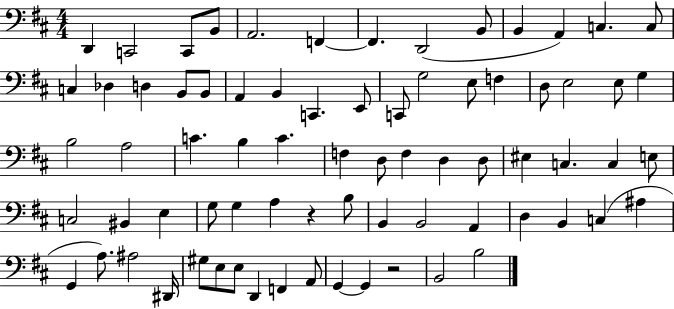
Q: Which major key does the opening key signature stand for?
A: D major